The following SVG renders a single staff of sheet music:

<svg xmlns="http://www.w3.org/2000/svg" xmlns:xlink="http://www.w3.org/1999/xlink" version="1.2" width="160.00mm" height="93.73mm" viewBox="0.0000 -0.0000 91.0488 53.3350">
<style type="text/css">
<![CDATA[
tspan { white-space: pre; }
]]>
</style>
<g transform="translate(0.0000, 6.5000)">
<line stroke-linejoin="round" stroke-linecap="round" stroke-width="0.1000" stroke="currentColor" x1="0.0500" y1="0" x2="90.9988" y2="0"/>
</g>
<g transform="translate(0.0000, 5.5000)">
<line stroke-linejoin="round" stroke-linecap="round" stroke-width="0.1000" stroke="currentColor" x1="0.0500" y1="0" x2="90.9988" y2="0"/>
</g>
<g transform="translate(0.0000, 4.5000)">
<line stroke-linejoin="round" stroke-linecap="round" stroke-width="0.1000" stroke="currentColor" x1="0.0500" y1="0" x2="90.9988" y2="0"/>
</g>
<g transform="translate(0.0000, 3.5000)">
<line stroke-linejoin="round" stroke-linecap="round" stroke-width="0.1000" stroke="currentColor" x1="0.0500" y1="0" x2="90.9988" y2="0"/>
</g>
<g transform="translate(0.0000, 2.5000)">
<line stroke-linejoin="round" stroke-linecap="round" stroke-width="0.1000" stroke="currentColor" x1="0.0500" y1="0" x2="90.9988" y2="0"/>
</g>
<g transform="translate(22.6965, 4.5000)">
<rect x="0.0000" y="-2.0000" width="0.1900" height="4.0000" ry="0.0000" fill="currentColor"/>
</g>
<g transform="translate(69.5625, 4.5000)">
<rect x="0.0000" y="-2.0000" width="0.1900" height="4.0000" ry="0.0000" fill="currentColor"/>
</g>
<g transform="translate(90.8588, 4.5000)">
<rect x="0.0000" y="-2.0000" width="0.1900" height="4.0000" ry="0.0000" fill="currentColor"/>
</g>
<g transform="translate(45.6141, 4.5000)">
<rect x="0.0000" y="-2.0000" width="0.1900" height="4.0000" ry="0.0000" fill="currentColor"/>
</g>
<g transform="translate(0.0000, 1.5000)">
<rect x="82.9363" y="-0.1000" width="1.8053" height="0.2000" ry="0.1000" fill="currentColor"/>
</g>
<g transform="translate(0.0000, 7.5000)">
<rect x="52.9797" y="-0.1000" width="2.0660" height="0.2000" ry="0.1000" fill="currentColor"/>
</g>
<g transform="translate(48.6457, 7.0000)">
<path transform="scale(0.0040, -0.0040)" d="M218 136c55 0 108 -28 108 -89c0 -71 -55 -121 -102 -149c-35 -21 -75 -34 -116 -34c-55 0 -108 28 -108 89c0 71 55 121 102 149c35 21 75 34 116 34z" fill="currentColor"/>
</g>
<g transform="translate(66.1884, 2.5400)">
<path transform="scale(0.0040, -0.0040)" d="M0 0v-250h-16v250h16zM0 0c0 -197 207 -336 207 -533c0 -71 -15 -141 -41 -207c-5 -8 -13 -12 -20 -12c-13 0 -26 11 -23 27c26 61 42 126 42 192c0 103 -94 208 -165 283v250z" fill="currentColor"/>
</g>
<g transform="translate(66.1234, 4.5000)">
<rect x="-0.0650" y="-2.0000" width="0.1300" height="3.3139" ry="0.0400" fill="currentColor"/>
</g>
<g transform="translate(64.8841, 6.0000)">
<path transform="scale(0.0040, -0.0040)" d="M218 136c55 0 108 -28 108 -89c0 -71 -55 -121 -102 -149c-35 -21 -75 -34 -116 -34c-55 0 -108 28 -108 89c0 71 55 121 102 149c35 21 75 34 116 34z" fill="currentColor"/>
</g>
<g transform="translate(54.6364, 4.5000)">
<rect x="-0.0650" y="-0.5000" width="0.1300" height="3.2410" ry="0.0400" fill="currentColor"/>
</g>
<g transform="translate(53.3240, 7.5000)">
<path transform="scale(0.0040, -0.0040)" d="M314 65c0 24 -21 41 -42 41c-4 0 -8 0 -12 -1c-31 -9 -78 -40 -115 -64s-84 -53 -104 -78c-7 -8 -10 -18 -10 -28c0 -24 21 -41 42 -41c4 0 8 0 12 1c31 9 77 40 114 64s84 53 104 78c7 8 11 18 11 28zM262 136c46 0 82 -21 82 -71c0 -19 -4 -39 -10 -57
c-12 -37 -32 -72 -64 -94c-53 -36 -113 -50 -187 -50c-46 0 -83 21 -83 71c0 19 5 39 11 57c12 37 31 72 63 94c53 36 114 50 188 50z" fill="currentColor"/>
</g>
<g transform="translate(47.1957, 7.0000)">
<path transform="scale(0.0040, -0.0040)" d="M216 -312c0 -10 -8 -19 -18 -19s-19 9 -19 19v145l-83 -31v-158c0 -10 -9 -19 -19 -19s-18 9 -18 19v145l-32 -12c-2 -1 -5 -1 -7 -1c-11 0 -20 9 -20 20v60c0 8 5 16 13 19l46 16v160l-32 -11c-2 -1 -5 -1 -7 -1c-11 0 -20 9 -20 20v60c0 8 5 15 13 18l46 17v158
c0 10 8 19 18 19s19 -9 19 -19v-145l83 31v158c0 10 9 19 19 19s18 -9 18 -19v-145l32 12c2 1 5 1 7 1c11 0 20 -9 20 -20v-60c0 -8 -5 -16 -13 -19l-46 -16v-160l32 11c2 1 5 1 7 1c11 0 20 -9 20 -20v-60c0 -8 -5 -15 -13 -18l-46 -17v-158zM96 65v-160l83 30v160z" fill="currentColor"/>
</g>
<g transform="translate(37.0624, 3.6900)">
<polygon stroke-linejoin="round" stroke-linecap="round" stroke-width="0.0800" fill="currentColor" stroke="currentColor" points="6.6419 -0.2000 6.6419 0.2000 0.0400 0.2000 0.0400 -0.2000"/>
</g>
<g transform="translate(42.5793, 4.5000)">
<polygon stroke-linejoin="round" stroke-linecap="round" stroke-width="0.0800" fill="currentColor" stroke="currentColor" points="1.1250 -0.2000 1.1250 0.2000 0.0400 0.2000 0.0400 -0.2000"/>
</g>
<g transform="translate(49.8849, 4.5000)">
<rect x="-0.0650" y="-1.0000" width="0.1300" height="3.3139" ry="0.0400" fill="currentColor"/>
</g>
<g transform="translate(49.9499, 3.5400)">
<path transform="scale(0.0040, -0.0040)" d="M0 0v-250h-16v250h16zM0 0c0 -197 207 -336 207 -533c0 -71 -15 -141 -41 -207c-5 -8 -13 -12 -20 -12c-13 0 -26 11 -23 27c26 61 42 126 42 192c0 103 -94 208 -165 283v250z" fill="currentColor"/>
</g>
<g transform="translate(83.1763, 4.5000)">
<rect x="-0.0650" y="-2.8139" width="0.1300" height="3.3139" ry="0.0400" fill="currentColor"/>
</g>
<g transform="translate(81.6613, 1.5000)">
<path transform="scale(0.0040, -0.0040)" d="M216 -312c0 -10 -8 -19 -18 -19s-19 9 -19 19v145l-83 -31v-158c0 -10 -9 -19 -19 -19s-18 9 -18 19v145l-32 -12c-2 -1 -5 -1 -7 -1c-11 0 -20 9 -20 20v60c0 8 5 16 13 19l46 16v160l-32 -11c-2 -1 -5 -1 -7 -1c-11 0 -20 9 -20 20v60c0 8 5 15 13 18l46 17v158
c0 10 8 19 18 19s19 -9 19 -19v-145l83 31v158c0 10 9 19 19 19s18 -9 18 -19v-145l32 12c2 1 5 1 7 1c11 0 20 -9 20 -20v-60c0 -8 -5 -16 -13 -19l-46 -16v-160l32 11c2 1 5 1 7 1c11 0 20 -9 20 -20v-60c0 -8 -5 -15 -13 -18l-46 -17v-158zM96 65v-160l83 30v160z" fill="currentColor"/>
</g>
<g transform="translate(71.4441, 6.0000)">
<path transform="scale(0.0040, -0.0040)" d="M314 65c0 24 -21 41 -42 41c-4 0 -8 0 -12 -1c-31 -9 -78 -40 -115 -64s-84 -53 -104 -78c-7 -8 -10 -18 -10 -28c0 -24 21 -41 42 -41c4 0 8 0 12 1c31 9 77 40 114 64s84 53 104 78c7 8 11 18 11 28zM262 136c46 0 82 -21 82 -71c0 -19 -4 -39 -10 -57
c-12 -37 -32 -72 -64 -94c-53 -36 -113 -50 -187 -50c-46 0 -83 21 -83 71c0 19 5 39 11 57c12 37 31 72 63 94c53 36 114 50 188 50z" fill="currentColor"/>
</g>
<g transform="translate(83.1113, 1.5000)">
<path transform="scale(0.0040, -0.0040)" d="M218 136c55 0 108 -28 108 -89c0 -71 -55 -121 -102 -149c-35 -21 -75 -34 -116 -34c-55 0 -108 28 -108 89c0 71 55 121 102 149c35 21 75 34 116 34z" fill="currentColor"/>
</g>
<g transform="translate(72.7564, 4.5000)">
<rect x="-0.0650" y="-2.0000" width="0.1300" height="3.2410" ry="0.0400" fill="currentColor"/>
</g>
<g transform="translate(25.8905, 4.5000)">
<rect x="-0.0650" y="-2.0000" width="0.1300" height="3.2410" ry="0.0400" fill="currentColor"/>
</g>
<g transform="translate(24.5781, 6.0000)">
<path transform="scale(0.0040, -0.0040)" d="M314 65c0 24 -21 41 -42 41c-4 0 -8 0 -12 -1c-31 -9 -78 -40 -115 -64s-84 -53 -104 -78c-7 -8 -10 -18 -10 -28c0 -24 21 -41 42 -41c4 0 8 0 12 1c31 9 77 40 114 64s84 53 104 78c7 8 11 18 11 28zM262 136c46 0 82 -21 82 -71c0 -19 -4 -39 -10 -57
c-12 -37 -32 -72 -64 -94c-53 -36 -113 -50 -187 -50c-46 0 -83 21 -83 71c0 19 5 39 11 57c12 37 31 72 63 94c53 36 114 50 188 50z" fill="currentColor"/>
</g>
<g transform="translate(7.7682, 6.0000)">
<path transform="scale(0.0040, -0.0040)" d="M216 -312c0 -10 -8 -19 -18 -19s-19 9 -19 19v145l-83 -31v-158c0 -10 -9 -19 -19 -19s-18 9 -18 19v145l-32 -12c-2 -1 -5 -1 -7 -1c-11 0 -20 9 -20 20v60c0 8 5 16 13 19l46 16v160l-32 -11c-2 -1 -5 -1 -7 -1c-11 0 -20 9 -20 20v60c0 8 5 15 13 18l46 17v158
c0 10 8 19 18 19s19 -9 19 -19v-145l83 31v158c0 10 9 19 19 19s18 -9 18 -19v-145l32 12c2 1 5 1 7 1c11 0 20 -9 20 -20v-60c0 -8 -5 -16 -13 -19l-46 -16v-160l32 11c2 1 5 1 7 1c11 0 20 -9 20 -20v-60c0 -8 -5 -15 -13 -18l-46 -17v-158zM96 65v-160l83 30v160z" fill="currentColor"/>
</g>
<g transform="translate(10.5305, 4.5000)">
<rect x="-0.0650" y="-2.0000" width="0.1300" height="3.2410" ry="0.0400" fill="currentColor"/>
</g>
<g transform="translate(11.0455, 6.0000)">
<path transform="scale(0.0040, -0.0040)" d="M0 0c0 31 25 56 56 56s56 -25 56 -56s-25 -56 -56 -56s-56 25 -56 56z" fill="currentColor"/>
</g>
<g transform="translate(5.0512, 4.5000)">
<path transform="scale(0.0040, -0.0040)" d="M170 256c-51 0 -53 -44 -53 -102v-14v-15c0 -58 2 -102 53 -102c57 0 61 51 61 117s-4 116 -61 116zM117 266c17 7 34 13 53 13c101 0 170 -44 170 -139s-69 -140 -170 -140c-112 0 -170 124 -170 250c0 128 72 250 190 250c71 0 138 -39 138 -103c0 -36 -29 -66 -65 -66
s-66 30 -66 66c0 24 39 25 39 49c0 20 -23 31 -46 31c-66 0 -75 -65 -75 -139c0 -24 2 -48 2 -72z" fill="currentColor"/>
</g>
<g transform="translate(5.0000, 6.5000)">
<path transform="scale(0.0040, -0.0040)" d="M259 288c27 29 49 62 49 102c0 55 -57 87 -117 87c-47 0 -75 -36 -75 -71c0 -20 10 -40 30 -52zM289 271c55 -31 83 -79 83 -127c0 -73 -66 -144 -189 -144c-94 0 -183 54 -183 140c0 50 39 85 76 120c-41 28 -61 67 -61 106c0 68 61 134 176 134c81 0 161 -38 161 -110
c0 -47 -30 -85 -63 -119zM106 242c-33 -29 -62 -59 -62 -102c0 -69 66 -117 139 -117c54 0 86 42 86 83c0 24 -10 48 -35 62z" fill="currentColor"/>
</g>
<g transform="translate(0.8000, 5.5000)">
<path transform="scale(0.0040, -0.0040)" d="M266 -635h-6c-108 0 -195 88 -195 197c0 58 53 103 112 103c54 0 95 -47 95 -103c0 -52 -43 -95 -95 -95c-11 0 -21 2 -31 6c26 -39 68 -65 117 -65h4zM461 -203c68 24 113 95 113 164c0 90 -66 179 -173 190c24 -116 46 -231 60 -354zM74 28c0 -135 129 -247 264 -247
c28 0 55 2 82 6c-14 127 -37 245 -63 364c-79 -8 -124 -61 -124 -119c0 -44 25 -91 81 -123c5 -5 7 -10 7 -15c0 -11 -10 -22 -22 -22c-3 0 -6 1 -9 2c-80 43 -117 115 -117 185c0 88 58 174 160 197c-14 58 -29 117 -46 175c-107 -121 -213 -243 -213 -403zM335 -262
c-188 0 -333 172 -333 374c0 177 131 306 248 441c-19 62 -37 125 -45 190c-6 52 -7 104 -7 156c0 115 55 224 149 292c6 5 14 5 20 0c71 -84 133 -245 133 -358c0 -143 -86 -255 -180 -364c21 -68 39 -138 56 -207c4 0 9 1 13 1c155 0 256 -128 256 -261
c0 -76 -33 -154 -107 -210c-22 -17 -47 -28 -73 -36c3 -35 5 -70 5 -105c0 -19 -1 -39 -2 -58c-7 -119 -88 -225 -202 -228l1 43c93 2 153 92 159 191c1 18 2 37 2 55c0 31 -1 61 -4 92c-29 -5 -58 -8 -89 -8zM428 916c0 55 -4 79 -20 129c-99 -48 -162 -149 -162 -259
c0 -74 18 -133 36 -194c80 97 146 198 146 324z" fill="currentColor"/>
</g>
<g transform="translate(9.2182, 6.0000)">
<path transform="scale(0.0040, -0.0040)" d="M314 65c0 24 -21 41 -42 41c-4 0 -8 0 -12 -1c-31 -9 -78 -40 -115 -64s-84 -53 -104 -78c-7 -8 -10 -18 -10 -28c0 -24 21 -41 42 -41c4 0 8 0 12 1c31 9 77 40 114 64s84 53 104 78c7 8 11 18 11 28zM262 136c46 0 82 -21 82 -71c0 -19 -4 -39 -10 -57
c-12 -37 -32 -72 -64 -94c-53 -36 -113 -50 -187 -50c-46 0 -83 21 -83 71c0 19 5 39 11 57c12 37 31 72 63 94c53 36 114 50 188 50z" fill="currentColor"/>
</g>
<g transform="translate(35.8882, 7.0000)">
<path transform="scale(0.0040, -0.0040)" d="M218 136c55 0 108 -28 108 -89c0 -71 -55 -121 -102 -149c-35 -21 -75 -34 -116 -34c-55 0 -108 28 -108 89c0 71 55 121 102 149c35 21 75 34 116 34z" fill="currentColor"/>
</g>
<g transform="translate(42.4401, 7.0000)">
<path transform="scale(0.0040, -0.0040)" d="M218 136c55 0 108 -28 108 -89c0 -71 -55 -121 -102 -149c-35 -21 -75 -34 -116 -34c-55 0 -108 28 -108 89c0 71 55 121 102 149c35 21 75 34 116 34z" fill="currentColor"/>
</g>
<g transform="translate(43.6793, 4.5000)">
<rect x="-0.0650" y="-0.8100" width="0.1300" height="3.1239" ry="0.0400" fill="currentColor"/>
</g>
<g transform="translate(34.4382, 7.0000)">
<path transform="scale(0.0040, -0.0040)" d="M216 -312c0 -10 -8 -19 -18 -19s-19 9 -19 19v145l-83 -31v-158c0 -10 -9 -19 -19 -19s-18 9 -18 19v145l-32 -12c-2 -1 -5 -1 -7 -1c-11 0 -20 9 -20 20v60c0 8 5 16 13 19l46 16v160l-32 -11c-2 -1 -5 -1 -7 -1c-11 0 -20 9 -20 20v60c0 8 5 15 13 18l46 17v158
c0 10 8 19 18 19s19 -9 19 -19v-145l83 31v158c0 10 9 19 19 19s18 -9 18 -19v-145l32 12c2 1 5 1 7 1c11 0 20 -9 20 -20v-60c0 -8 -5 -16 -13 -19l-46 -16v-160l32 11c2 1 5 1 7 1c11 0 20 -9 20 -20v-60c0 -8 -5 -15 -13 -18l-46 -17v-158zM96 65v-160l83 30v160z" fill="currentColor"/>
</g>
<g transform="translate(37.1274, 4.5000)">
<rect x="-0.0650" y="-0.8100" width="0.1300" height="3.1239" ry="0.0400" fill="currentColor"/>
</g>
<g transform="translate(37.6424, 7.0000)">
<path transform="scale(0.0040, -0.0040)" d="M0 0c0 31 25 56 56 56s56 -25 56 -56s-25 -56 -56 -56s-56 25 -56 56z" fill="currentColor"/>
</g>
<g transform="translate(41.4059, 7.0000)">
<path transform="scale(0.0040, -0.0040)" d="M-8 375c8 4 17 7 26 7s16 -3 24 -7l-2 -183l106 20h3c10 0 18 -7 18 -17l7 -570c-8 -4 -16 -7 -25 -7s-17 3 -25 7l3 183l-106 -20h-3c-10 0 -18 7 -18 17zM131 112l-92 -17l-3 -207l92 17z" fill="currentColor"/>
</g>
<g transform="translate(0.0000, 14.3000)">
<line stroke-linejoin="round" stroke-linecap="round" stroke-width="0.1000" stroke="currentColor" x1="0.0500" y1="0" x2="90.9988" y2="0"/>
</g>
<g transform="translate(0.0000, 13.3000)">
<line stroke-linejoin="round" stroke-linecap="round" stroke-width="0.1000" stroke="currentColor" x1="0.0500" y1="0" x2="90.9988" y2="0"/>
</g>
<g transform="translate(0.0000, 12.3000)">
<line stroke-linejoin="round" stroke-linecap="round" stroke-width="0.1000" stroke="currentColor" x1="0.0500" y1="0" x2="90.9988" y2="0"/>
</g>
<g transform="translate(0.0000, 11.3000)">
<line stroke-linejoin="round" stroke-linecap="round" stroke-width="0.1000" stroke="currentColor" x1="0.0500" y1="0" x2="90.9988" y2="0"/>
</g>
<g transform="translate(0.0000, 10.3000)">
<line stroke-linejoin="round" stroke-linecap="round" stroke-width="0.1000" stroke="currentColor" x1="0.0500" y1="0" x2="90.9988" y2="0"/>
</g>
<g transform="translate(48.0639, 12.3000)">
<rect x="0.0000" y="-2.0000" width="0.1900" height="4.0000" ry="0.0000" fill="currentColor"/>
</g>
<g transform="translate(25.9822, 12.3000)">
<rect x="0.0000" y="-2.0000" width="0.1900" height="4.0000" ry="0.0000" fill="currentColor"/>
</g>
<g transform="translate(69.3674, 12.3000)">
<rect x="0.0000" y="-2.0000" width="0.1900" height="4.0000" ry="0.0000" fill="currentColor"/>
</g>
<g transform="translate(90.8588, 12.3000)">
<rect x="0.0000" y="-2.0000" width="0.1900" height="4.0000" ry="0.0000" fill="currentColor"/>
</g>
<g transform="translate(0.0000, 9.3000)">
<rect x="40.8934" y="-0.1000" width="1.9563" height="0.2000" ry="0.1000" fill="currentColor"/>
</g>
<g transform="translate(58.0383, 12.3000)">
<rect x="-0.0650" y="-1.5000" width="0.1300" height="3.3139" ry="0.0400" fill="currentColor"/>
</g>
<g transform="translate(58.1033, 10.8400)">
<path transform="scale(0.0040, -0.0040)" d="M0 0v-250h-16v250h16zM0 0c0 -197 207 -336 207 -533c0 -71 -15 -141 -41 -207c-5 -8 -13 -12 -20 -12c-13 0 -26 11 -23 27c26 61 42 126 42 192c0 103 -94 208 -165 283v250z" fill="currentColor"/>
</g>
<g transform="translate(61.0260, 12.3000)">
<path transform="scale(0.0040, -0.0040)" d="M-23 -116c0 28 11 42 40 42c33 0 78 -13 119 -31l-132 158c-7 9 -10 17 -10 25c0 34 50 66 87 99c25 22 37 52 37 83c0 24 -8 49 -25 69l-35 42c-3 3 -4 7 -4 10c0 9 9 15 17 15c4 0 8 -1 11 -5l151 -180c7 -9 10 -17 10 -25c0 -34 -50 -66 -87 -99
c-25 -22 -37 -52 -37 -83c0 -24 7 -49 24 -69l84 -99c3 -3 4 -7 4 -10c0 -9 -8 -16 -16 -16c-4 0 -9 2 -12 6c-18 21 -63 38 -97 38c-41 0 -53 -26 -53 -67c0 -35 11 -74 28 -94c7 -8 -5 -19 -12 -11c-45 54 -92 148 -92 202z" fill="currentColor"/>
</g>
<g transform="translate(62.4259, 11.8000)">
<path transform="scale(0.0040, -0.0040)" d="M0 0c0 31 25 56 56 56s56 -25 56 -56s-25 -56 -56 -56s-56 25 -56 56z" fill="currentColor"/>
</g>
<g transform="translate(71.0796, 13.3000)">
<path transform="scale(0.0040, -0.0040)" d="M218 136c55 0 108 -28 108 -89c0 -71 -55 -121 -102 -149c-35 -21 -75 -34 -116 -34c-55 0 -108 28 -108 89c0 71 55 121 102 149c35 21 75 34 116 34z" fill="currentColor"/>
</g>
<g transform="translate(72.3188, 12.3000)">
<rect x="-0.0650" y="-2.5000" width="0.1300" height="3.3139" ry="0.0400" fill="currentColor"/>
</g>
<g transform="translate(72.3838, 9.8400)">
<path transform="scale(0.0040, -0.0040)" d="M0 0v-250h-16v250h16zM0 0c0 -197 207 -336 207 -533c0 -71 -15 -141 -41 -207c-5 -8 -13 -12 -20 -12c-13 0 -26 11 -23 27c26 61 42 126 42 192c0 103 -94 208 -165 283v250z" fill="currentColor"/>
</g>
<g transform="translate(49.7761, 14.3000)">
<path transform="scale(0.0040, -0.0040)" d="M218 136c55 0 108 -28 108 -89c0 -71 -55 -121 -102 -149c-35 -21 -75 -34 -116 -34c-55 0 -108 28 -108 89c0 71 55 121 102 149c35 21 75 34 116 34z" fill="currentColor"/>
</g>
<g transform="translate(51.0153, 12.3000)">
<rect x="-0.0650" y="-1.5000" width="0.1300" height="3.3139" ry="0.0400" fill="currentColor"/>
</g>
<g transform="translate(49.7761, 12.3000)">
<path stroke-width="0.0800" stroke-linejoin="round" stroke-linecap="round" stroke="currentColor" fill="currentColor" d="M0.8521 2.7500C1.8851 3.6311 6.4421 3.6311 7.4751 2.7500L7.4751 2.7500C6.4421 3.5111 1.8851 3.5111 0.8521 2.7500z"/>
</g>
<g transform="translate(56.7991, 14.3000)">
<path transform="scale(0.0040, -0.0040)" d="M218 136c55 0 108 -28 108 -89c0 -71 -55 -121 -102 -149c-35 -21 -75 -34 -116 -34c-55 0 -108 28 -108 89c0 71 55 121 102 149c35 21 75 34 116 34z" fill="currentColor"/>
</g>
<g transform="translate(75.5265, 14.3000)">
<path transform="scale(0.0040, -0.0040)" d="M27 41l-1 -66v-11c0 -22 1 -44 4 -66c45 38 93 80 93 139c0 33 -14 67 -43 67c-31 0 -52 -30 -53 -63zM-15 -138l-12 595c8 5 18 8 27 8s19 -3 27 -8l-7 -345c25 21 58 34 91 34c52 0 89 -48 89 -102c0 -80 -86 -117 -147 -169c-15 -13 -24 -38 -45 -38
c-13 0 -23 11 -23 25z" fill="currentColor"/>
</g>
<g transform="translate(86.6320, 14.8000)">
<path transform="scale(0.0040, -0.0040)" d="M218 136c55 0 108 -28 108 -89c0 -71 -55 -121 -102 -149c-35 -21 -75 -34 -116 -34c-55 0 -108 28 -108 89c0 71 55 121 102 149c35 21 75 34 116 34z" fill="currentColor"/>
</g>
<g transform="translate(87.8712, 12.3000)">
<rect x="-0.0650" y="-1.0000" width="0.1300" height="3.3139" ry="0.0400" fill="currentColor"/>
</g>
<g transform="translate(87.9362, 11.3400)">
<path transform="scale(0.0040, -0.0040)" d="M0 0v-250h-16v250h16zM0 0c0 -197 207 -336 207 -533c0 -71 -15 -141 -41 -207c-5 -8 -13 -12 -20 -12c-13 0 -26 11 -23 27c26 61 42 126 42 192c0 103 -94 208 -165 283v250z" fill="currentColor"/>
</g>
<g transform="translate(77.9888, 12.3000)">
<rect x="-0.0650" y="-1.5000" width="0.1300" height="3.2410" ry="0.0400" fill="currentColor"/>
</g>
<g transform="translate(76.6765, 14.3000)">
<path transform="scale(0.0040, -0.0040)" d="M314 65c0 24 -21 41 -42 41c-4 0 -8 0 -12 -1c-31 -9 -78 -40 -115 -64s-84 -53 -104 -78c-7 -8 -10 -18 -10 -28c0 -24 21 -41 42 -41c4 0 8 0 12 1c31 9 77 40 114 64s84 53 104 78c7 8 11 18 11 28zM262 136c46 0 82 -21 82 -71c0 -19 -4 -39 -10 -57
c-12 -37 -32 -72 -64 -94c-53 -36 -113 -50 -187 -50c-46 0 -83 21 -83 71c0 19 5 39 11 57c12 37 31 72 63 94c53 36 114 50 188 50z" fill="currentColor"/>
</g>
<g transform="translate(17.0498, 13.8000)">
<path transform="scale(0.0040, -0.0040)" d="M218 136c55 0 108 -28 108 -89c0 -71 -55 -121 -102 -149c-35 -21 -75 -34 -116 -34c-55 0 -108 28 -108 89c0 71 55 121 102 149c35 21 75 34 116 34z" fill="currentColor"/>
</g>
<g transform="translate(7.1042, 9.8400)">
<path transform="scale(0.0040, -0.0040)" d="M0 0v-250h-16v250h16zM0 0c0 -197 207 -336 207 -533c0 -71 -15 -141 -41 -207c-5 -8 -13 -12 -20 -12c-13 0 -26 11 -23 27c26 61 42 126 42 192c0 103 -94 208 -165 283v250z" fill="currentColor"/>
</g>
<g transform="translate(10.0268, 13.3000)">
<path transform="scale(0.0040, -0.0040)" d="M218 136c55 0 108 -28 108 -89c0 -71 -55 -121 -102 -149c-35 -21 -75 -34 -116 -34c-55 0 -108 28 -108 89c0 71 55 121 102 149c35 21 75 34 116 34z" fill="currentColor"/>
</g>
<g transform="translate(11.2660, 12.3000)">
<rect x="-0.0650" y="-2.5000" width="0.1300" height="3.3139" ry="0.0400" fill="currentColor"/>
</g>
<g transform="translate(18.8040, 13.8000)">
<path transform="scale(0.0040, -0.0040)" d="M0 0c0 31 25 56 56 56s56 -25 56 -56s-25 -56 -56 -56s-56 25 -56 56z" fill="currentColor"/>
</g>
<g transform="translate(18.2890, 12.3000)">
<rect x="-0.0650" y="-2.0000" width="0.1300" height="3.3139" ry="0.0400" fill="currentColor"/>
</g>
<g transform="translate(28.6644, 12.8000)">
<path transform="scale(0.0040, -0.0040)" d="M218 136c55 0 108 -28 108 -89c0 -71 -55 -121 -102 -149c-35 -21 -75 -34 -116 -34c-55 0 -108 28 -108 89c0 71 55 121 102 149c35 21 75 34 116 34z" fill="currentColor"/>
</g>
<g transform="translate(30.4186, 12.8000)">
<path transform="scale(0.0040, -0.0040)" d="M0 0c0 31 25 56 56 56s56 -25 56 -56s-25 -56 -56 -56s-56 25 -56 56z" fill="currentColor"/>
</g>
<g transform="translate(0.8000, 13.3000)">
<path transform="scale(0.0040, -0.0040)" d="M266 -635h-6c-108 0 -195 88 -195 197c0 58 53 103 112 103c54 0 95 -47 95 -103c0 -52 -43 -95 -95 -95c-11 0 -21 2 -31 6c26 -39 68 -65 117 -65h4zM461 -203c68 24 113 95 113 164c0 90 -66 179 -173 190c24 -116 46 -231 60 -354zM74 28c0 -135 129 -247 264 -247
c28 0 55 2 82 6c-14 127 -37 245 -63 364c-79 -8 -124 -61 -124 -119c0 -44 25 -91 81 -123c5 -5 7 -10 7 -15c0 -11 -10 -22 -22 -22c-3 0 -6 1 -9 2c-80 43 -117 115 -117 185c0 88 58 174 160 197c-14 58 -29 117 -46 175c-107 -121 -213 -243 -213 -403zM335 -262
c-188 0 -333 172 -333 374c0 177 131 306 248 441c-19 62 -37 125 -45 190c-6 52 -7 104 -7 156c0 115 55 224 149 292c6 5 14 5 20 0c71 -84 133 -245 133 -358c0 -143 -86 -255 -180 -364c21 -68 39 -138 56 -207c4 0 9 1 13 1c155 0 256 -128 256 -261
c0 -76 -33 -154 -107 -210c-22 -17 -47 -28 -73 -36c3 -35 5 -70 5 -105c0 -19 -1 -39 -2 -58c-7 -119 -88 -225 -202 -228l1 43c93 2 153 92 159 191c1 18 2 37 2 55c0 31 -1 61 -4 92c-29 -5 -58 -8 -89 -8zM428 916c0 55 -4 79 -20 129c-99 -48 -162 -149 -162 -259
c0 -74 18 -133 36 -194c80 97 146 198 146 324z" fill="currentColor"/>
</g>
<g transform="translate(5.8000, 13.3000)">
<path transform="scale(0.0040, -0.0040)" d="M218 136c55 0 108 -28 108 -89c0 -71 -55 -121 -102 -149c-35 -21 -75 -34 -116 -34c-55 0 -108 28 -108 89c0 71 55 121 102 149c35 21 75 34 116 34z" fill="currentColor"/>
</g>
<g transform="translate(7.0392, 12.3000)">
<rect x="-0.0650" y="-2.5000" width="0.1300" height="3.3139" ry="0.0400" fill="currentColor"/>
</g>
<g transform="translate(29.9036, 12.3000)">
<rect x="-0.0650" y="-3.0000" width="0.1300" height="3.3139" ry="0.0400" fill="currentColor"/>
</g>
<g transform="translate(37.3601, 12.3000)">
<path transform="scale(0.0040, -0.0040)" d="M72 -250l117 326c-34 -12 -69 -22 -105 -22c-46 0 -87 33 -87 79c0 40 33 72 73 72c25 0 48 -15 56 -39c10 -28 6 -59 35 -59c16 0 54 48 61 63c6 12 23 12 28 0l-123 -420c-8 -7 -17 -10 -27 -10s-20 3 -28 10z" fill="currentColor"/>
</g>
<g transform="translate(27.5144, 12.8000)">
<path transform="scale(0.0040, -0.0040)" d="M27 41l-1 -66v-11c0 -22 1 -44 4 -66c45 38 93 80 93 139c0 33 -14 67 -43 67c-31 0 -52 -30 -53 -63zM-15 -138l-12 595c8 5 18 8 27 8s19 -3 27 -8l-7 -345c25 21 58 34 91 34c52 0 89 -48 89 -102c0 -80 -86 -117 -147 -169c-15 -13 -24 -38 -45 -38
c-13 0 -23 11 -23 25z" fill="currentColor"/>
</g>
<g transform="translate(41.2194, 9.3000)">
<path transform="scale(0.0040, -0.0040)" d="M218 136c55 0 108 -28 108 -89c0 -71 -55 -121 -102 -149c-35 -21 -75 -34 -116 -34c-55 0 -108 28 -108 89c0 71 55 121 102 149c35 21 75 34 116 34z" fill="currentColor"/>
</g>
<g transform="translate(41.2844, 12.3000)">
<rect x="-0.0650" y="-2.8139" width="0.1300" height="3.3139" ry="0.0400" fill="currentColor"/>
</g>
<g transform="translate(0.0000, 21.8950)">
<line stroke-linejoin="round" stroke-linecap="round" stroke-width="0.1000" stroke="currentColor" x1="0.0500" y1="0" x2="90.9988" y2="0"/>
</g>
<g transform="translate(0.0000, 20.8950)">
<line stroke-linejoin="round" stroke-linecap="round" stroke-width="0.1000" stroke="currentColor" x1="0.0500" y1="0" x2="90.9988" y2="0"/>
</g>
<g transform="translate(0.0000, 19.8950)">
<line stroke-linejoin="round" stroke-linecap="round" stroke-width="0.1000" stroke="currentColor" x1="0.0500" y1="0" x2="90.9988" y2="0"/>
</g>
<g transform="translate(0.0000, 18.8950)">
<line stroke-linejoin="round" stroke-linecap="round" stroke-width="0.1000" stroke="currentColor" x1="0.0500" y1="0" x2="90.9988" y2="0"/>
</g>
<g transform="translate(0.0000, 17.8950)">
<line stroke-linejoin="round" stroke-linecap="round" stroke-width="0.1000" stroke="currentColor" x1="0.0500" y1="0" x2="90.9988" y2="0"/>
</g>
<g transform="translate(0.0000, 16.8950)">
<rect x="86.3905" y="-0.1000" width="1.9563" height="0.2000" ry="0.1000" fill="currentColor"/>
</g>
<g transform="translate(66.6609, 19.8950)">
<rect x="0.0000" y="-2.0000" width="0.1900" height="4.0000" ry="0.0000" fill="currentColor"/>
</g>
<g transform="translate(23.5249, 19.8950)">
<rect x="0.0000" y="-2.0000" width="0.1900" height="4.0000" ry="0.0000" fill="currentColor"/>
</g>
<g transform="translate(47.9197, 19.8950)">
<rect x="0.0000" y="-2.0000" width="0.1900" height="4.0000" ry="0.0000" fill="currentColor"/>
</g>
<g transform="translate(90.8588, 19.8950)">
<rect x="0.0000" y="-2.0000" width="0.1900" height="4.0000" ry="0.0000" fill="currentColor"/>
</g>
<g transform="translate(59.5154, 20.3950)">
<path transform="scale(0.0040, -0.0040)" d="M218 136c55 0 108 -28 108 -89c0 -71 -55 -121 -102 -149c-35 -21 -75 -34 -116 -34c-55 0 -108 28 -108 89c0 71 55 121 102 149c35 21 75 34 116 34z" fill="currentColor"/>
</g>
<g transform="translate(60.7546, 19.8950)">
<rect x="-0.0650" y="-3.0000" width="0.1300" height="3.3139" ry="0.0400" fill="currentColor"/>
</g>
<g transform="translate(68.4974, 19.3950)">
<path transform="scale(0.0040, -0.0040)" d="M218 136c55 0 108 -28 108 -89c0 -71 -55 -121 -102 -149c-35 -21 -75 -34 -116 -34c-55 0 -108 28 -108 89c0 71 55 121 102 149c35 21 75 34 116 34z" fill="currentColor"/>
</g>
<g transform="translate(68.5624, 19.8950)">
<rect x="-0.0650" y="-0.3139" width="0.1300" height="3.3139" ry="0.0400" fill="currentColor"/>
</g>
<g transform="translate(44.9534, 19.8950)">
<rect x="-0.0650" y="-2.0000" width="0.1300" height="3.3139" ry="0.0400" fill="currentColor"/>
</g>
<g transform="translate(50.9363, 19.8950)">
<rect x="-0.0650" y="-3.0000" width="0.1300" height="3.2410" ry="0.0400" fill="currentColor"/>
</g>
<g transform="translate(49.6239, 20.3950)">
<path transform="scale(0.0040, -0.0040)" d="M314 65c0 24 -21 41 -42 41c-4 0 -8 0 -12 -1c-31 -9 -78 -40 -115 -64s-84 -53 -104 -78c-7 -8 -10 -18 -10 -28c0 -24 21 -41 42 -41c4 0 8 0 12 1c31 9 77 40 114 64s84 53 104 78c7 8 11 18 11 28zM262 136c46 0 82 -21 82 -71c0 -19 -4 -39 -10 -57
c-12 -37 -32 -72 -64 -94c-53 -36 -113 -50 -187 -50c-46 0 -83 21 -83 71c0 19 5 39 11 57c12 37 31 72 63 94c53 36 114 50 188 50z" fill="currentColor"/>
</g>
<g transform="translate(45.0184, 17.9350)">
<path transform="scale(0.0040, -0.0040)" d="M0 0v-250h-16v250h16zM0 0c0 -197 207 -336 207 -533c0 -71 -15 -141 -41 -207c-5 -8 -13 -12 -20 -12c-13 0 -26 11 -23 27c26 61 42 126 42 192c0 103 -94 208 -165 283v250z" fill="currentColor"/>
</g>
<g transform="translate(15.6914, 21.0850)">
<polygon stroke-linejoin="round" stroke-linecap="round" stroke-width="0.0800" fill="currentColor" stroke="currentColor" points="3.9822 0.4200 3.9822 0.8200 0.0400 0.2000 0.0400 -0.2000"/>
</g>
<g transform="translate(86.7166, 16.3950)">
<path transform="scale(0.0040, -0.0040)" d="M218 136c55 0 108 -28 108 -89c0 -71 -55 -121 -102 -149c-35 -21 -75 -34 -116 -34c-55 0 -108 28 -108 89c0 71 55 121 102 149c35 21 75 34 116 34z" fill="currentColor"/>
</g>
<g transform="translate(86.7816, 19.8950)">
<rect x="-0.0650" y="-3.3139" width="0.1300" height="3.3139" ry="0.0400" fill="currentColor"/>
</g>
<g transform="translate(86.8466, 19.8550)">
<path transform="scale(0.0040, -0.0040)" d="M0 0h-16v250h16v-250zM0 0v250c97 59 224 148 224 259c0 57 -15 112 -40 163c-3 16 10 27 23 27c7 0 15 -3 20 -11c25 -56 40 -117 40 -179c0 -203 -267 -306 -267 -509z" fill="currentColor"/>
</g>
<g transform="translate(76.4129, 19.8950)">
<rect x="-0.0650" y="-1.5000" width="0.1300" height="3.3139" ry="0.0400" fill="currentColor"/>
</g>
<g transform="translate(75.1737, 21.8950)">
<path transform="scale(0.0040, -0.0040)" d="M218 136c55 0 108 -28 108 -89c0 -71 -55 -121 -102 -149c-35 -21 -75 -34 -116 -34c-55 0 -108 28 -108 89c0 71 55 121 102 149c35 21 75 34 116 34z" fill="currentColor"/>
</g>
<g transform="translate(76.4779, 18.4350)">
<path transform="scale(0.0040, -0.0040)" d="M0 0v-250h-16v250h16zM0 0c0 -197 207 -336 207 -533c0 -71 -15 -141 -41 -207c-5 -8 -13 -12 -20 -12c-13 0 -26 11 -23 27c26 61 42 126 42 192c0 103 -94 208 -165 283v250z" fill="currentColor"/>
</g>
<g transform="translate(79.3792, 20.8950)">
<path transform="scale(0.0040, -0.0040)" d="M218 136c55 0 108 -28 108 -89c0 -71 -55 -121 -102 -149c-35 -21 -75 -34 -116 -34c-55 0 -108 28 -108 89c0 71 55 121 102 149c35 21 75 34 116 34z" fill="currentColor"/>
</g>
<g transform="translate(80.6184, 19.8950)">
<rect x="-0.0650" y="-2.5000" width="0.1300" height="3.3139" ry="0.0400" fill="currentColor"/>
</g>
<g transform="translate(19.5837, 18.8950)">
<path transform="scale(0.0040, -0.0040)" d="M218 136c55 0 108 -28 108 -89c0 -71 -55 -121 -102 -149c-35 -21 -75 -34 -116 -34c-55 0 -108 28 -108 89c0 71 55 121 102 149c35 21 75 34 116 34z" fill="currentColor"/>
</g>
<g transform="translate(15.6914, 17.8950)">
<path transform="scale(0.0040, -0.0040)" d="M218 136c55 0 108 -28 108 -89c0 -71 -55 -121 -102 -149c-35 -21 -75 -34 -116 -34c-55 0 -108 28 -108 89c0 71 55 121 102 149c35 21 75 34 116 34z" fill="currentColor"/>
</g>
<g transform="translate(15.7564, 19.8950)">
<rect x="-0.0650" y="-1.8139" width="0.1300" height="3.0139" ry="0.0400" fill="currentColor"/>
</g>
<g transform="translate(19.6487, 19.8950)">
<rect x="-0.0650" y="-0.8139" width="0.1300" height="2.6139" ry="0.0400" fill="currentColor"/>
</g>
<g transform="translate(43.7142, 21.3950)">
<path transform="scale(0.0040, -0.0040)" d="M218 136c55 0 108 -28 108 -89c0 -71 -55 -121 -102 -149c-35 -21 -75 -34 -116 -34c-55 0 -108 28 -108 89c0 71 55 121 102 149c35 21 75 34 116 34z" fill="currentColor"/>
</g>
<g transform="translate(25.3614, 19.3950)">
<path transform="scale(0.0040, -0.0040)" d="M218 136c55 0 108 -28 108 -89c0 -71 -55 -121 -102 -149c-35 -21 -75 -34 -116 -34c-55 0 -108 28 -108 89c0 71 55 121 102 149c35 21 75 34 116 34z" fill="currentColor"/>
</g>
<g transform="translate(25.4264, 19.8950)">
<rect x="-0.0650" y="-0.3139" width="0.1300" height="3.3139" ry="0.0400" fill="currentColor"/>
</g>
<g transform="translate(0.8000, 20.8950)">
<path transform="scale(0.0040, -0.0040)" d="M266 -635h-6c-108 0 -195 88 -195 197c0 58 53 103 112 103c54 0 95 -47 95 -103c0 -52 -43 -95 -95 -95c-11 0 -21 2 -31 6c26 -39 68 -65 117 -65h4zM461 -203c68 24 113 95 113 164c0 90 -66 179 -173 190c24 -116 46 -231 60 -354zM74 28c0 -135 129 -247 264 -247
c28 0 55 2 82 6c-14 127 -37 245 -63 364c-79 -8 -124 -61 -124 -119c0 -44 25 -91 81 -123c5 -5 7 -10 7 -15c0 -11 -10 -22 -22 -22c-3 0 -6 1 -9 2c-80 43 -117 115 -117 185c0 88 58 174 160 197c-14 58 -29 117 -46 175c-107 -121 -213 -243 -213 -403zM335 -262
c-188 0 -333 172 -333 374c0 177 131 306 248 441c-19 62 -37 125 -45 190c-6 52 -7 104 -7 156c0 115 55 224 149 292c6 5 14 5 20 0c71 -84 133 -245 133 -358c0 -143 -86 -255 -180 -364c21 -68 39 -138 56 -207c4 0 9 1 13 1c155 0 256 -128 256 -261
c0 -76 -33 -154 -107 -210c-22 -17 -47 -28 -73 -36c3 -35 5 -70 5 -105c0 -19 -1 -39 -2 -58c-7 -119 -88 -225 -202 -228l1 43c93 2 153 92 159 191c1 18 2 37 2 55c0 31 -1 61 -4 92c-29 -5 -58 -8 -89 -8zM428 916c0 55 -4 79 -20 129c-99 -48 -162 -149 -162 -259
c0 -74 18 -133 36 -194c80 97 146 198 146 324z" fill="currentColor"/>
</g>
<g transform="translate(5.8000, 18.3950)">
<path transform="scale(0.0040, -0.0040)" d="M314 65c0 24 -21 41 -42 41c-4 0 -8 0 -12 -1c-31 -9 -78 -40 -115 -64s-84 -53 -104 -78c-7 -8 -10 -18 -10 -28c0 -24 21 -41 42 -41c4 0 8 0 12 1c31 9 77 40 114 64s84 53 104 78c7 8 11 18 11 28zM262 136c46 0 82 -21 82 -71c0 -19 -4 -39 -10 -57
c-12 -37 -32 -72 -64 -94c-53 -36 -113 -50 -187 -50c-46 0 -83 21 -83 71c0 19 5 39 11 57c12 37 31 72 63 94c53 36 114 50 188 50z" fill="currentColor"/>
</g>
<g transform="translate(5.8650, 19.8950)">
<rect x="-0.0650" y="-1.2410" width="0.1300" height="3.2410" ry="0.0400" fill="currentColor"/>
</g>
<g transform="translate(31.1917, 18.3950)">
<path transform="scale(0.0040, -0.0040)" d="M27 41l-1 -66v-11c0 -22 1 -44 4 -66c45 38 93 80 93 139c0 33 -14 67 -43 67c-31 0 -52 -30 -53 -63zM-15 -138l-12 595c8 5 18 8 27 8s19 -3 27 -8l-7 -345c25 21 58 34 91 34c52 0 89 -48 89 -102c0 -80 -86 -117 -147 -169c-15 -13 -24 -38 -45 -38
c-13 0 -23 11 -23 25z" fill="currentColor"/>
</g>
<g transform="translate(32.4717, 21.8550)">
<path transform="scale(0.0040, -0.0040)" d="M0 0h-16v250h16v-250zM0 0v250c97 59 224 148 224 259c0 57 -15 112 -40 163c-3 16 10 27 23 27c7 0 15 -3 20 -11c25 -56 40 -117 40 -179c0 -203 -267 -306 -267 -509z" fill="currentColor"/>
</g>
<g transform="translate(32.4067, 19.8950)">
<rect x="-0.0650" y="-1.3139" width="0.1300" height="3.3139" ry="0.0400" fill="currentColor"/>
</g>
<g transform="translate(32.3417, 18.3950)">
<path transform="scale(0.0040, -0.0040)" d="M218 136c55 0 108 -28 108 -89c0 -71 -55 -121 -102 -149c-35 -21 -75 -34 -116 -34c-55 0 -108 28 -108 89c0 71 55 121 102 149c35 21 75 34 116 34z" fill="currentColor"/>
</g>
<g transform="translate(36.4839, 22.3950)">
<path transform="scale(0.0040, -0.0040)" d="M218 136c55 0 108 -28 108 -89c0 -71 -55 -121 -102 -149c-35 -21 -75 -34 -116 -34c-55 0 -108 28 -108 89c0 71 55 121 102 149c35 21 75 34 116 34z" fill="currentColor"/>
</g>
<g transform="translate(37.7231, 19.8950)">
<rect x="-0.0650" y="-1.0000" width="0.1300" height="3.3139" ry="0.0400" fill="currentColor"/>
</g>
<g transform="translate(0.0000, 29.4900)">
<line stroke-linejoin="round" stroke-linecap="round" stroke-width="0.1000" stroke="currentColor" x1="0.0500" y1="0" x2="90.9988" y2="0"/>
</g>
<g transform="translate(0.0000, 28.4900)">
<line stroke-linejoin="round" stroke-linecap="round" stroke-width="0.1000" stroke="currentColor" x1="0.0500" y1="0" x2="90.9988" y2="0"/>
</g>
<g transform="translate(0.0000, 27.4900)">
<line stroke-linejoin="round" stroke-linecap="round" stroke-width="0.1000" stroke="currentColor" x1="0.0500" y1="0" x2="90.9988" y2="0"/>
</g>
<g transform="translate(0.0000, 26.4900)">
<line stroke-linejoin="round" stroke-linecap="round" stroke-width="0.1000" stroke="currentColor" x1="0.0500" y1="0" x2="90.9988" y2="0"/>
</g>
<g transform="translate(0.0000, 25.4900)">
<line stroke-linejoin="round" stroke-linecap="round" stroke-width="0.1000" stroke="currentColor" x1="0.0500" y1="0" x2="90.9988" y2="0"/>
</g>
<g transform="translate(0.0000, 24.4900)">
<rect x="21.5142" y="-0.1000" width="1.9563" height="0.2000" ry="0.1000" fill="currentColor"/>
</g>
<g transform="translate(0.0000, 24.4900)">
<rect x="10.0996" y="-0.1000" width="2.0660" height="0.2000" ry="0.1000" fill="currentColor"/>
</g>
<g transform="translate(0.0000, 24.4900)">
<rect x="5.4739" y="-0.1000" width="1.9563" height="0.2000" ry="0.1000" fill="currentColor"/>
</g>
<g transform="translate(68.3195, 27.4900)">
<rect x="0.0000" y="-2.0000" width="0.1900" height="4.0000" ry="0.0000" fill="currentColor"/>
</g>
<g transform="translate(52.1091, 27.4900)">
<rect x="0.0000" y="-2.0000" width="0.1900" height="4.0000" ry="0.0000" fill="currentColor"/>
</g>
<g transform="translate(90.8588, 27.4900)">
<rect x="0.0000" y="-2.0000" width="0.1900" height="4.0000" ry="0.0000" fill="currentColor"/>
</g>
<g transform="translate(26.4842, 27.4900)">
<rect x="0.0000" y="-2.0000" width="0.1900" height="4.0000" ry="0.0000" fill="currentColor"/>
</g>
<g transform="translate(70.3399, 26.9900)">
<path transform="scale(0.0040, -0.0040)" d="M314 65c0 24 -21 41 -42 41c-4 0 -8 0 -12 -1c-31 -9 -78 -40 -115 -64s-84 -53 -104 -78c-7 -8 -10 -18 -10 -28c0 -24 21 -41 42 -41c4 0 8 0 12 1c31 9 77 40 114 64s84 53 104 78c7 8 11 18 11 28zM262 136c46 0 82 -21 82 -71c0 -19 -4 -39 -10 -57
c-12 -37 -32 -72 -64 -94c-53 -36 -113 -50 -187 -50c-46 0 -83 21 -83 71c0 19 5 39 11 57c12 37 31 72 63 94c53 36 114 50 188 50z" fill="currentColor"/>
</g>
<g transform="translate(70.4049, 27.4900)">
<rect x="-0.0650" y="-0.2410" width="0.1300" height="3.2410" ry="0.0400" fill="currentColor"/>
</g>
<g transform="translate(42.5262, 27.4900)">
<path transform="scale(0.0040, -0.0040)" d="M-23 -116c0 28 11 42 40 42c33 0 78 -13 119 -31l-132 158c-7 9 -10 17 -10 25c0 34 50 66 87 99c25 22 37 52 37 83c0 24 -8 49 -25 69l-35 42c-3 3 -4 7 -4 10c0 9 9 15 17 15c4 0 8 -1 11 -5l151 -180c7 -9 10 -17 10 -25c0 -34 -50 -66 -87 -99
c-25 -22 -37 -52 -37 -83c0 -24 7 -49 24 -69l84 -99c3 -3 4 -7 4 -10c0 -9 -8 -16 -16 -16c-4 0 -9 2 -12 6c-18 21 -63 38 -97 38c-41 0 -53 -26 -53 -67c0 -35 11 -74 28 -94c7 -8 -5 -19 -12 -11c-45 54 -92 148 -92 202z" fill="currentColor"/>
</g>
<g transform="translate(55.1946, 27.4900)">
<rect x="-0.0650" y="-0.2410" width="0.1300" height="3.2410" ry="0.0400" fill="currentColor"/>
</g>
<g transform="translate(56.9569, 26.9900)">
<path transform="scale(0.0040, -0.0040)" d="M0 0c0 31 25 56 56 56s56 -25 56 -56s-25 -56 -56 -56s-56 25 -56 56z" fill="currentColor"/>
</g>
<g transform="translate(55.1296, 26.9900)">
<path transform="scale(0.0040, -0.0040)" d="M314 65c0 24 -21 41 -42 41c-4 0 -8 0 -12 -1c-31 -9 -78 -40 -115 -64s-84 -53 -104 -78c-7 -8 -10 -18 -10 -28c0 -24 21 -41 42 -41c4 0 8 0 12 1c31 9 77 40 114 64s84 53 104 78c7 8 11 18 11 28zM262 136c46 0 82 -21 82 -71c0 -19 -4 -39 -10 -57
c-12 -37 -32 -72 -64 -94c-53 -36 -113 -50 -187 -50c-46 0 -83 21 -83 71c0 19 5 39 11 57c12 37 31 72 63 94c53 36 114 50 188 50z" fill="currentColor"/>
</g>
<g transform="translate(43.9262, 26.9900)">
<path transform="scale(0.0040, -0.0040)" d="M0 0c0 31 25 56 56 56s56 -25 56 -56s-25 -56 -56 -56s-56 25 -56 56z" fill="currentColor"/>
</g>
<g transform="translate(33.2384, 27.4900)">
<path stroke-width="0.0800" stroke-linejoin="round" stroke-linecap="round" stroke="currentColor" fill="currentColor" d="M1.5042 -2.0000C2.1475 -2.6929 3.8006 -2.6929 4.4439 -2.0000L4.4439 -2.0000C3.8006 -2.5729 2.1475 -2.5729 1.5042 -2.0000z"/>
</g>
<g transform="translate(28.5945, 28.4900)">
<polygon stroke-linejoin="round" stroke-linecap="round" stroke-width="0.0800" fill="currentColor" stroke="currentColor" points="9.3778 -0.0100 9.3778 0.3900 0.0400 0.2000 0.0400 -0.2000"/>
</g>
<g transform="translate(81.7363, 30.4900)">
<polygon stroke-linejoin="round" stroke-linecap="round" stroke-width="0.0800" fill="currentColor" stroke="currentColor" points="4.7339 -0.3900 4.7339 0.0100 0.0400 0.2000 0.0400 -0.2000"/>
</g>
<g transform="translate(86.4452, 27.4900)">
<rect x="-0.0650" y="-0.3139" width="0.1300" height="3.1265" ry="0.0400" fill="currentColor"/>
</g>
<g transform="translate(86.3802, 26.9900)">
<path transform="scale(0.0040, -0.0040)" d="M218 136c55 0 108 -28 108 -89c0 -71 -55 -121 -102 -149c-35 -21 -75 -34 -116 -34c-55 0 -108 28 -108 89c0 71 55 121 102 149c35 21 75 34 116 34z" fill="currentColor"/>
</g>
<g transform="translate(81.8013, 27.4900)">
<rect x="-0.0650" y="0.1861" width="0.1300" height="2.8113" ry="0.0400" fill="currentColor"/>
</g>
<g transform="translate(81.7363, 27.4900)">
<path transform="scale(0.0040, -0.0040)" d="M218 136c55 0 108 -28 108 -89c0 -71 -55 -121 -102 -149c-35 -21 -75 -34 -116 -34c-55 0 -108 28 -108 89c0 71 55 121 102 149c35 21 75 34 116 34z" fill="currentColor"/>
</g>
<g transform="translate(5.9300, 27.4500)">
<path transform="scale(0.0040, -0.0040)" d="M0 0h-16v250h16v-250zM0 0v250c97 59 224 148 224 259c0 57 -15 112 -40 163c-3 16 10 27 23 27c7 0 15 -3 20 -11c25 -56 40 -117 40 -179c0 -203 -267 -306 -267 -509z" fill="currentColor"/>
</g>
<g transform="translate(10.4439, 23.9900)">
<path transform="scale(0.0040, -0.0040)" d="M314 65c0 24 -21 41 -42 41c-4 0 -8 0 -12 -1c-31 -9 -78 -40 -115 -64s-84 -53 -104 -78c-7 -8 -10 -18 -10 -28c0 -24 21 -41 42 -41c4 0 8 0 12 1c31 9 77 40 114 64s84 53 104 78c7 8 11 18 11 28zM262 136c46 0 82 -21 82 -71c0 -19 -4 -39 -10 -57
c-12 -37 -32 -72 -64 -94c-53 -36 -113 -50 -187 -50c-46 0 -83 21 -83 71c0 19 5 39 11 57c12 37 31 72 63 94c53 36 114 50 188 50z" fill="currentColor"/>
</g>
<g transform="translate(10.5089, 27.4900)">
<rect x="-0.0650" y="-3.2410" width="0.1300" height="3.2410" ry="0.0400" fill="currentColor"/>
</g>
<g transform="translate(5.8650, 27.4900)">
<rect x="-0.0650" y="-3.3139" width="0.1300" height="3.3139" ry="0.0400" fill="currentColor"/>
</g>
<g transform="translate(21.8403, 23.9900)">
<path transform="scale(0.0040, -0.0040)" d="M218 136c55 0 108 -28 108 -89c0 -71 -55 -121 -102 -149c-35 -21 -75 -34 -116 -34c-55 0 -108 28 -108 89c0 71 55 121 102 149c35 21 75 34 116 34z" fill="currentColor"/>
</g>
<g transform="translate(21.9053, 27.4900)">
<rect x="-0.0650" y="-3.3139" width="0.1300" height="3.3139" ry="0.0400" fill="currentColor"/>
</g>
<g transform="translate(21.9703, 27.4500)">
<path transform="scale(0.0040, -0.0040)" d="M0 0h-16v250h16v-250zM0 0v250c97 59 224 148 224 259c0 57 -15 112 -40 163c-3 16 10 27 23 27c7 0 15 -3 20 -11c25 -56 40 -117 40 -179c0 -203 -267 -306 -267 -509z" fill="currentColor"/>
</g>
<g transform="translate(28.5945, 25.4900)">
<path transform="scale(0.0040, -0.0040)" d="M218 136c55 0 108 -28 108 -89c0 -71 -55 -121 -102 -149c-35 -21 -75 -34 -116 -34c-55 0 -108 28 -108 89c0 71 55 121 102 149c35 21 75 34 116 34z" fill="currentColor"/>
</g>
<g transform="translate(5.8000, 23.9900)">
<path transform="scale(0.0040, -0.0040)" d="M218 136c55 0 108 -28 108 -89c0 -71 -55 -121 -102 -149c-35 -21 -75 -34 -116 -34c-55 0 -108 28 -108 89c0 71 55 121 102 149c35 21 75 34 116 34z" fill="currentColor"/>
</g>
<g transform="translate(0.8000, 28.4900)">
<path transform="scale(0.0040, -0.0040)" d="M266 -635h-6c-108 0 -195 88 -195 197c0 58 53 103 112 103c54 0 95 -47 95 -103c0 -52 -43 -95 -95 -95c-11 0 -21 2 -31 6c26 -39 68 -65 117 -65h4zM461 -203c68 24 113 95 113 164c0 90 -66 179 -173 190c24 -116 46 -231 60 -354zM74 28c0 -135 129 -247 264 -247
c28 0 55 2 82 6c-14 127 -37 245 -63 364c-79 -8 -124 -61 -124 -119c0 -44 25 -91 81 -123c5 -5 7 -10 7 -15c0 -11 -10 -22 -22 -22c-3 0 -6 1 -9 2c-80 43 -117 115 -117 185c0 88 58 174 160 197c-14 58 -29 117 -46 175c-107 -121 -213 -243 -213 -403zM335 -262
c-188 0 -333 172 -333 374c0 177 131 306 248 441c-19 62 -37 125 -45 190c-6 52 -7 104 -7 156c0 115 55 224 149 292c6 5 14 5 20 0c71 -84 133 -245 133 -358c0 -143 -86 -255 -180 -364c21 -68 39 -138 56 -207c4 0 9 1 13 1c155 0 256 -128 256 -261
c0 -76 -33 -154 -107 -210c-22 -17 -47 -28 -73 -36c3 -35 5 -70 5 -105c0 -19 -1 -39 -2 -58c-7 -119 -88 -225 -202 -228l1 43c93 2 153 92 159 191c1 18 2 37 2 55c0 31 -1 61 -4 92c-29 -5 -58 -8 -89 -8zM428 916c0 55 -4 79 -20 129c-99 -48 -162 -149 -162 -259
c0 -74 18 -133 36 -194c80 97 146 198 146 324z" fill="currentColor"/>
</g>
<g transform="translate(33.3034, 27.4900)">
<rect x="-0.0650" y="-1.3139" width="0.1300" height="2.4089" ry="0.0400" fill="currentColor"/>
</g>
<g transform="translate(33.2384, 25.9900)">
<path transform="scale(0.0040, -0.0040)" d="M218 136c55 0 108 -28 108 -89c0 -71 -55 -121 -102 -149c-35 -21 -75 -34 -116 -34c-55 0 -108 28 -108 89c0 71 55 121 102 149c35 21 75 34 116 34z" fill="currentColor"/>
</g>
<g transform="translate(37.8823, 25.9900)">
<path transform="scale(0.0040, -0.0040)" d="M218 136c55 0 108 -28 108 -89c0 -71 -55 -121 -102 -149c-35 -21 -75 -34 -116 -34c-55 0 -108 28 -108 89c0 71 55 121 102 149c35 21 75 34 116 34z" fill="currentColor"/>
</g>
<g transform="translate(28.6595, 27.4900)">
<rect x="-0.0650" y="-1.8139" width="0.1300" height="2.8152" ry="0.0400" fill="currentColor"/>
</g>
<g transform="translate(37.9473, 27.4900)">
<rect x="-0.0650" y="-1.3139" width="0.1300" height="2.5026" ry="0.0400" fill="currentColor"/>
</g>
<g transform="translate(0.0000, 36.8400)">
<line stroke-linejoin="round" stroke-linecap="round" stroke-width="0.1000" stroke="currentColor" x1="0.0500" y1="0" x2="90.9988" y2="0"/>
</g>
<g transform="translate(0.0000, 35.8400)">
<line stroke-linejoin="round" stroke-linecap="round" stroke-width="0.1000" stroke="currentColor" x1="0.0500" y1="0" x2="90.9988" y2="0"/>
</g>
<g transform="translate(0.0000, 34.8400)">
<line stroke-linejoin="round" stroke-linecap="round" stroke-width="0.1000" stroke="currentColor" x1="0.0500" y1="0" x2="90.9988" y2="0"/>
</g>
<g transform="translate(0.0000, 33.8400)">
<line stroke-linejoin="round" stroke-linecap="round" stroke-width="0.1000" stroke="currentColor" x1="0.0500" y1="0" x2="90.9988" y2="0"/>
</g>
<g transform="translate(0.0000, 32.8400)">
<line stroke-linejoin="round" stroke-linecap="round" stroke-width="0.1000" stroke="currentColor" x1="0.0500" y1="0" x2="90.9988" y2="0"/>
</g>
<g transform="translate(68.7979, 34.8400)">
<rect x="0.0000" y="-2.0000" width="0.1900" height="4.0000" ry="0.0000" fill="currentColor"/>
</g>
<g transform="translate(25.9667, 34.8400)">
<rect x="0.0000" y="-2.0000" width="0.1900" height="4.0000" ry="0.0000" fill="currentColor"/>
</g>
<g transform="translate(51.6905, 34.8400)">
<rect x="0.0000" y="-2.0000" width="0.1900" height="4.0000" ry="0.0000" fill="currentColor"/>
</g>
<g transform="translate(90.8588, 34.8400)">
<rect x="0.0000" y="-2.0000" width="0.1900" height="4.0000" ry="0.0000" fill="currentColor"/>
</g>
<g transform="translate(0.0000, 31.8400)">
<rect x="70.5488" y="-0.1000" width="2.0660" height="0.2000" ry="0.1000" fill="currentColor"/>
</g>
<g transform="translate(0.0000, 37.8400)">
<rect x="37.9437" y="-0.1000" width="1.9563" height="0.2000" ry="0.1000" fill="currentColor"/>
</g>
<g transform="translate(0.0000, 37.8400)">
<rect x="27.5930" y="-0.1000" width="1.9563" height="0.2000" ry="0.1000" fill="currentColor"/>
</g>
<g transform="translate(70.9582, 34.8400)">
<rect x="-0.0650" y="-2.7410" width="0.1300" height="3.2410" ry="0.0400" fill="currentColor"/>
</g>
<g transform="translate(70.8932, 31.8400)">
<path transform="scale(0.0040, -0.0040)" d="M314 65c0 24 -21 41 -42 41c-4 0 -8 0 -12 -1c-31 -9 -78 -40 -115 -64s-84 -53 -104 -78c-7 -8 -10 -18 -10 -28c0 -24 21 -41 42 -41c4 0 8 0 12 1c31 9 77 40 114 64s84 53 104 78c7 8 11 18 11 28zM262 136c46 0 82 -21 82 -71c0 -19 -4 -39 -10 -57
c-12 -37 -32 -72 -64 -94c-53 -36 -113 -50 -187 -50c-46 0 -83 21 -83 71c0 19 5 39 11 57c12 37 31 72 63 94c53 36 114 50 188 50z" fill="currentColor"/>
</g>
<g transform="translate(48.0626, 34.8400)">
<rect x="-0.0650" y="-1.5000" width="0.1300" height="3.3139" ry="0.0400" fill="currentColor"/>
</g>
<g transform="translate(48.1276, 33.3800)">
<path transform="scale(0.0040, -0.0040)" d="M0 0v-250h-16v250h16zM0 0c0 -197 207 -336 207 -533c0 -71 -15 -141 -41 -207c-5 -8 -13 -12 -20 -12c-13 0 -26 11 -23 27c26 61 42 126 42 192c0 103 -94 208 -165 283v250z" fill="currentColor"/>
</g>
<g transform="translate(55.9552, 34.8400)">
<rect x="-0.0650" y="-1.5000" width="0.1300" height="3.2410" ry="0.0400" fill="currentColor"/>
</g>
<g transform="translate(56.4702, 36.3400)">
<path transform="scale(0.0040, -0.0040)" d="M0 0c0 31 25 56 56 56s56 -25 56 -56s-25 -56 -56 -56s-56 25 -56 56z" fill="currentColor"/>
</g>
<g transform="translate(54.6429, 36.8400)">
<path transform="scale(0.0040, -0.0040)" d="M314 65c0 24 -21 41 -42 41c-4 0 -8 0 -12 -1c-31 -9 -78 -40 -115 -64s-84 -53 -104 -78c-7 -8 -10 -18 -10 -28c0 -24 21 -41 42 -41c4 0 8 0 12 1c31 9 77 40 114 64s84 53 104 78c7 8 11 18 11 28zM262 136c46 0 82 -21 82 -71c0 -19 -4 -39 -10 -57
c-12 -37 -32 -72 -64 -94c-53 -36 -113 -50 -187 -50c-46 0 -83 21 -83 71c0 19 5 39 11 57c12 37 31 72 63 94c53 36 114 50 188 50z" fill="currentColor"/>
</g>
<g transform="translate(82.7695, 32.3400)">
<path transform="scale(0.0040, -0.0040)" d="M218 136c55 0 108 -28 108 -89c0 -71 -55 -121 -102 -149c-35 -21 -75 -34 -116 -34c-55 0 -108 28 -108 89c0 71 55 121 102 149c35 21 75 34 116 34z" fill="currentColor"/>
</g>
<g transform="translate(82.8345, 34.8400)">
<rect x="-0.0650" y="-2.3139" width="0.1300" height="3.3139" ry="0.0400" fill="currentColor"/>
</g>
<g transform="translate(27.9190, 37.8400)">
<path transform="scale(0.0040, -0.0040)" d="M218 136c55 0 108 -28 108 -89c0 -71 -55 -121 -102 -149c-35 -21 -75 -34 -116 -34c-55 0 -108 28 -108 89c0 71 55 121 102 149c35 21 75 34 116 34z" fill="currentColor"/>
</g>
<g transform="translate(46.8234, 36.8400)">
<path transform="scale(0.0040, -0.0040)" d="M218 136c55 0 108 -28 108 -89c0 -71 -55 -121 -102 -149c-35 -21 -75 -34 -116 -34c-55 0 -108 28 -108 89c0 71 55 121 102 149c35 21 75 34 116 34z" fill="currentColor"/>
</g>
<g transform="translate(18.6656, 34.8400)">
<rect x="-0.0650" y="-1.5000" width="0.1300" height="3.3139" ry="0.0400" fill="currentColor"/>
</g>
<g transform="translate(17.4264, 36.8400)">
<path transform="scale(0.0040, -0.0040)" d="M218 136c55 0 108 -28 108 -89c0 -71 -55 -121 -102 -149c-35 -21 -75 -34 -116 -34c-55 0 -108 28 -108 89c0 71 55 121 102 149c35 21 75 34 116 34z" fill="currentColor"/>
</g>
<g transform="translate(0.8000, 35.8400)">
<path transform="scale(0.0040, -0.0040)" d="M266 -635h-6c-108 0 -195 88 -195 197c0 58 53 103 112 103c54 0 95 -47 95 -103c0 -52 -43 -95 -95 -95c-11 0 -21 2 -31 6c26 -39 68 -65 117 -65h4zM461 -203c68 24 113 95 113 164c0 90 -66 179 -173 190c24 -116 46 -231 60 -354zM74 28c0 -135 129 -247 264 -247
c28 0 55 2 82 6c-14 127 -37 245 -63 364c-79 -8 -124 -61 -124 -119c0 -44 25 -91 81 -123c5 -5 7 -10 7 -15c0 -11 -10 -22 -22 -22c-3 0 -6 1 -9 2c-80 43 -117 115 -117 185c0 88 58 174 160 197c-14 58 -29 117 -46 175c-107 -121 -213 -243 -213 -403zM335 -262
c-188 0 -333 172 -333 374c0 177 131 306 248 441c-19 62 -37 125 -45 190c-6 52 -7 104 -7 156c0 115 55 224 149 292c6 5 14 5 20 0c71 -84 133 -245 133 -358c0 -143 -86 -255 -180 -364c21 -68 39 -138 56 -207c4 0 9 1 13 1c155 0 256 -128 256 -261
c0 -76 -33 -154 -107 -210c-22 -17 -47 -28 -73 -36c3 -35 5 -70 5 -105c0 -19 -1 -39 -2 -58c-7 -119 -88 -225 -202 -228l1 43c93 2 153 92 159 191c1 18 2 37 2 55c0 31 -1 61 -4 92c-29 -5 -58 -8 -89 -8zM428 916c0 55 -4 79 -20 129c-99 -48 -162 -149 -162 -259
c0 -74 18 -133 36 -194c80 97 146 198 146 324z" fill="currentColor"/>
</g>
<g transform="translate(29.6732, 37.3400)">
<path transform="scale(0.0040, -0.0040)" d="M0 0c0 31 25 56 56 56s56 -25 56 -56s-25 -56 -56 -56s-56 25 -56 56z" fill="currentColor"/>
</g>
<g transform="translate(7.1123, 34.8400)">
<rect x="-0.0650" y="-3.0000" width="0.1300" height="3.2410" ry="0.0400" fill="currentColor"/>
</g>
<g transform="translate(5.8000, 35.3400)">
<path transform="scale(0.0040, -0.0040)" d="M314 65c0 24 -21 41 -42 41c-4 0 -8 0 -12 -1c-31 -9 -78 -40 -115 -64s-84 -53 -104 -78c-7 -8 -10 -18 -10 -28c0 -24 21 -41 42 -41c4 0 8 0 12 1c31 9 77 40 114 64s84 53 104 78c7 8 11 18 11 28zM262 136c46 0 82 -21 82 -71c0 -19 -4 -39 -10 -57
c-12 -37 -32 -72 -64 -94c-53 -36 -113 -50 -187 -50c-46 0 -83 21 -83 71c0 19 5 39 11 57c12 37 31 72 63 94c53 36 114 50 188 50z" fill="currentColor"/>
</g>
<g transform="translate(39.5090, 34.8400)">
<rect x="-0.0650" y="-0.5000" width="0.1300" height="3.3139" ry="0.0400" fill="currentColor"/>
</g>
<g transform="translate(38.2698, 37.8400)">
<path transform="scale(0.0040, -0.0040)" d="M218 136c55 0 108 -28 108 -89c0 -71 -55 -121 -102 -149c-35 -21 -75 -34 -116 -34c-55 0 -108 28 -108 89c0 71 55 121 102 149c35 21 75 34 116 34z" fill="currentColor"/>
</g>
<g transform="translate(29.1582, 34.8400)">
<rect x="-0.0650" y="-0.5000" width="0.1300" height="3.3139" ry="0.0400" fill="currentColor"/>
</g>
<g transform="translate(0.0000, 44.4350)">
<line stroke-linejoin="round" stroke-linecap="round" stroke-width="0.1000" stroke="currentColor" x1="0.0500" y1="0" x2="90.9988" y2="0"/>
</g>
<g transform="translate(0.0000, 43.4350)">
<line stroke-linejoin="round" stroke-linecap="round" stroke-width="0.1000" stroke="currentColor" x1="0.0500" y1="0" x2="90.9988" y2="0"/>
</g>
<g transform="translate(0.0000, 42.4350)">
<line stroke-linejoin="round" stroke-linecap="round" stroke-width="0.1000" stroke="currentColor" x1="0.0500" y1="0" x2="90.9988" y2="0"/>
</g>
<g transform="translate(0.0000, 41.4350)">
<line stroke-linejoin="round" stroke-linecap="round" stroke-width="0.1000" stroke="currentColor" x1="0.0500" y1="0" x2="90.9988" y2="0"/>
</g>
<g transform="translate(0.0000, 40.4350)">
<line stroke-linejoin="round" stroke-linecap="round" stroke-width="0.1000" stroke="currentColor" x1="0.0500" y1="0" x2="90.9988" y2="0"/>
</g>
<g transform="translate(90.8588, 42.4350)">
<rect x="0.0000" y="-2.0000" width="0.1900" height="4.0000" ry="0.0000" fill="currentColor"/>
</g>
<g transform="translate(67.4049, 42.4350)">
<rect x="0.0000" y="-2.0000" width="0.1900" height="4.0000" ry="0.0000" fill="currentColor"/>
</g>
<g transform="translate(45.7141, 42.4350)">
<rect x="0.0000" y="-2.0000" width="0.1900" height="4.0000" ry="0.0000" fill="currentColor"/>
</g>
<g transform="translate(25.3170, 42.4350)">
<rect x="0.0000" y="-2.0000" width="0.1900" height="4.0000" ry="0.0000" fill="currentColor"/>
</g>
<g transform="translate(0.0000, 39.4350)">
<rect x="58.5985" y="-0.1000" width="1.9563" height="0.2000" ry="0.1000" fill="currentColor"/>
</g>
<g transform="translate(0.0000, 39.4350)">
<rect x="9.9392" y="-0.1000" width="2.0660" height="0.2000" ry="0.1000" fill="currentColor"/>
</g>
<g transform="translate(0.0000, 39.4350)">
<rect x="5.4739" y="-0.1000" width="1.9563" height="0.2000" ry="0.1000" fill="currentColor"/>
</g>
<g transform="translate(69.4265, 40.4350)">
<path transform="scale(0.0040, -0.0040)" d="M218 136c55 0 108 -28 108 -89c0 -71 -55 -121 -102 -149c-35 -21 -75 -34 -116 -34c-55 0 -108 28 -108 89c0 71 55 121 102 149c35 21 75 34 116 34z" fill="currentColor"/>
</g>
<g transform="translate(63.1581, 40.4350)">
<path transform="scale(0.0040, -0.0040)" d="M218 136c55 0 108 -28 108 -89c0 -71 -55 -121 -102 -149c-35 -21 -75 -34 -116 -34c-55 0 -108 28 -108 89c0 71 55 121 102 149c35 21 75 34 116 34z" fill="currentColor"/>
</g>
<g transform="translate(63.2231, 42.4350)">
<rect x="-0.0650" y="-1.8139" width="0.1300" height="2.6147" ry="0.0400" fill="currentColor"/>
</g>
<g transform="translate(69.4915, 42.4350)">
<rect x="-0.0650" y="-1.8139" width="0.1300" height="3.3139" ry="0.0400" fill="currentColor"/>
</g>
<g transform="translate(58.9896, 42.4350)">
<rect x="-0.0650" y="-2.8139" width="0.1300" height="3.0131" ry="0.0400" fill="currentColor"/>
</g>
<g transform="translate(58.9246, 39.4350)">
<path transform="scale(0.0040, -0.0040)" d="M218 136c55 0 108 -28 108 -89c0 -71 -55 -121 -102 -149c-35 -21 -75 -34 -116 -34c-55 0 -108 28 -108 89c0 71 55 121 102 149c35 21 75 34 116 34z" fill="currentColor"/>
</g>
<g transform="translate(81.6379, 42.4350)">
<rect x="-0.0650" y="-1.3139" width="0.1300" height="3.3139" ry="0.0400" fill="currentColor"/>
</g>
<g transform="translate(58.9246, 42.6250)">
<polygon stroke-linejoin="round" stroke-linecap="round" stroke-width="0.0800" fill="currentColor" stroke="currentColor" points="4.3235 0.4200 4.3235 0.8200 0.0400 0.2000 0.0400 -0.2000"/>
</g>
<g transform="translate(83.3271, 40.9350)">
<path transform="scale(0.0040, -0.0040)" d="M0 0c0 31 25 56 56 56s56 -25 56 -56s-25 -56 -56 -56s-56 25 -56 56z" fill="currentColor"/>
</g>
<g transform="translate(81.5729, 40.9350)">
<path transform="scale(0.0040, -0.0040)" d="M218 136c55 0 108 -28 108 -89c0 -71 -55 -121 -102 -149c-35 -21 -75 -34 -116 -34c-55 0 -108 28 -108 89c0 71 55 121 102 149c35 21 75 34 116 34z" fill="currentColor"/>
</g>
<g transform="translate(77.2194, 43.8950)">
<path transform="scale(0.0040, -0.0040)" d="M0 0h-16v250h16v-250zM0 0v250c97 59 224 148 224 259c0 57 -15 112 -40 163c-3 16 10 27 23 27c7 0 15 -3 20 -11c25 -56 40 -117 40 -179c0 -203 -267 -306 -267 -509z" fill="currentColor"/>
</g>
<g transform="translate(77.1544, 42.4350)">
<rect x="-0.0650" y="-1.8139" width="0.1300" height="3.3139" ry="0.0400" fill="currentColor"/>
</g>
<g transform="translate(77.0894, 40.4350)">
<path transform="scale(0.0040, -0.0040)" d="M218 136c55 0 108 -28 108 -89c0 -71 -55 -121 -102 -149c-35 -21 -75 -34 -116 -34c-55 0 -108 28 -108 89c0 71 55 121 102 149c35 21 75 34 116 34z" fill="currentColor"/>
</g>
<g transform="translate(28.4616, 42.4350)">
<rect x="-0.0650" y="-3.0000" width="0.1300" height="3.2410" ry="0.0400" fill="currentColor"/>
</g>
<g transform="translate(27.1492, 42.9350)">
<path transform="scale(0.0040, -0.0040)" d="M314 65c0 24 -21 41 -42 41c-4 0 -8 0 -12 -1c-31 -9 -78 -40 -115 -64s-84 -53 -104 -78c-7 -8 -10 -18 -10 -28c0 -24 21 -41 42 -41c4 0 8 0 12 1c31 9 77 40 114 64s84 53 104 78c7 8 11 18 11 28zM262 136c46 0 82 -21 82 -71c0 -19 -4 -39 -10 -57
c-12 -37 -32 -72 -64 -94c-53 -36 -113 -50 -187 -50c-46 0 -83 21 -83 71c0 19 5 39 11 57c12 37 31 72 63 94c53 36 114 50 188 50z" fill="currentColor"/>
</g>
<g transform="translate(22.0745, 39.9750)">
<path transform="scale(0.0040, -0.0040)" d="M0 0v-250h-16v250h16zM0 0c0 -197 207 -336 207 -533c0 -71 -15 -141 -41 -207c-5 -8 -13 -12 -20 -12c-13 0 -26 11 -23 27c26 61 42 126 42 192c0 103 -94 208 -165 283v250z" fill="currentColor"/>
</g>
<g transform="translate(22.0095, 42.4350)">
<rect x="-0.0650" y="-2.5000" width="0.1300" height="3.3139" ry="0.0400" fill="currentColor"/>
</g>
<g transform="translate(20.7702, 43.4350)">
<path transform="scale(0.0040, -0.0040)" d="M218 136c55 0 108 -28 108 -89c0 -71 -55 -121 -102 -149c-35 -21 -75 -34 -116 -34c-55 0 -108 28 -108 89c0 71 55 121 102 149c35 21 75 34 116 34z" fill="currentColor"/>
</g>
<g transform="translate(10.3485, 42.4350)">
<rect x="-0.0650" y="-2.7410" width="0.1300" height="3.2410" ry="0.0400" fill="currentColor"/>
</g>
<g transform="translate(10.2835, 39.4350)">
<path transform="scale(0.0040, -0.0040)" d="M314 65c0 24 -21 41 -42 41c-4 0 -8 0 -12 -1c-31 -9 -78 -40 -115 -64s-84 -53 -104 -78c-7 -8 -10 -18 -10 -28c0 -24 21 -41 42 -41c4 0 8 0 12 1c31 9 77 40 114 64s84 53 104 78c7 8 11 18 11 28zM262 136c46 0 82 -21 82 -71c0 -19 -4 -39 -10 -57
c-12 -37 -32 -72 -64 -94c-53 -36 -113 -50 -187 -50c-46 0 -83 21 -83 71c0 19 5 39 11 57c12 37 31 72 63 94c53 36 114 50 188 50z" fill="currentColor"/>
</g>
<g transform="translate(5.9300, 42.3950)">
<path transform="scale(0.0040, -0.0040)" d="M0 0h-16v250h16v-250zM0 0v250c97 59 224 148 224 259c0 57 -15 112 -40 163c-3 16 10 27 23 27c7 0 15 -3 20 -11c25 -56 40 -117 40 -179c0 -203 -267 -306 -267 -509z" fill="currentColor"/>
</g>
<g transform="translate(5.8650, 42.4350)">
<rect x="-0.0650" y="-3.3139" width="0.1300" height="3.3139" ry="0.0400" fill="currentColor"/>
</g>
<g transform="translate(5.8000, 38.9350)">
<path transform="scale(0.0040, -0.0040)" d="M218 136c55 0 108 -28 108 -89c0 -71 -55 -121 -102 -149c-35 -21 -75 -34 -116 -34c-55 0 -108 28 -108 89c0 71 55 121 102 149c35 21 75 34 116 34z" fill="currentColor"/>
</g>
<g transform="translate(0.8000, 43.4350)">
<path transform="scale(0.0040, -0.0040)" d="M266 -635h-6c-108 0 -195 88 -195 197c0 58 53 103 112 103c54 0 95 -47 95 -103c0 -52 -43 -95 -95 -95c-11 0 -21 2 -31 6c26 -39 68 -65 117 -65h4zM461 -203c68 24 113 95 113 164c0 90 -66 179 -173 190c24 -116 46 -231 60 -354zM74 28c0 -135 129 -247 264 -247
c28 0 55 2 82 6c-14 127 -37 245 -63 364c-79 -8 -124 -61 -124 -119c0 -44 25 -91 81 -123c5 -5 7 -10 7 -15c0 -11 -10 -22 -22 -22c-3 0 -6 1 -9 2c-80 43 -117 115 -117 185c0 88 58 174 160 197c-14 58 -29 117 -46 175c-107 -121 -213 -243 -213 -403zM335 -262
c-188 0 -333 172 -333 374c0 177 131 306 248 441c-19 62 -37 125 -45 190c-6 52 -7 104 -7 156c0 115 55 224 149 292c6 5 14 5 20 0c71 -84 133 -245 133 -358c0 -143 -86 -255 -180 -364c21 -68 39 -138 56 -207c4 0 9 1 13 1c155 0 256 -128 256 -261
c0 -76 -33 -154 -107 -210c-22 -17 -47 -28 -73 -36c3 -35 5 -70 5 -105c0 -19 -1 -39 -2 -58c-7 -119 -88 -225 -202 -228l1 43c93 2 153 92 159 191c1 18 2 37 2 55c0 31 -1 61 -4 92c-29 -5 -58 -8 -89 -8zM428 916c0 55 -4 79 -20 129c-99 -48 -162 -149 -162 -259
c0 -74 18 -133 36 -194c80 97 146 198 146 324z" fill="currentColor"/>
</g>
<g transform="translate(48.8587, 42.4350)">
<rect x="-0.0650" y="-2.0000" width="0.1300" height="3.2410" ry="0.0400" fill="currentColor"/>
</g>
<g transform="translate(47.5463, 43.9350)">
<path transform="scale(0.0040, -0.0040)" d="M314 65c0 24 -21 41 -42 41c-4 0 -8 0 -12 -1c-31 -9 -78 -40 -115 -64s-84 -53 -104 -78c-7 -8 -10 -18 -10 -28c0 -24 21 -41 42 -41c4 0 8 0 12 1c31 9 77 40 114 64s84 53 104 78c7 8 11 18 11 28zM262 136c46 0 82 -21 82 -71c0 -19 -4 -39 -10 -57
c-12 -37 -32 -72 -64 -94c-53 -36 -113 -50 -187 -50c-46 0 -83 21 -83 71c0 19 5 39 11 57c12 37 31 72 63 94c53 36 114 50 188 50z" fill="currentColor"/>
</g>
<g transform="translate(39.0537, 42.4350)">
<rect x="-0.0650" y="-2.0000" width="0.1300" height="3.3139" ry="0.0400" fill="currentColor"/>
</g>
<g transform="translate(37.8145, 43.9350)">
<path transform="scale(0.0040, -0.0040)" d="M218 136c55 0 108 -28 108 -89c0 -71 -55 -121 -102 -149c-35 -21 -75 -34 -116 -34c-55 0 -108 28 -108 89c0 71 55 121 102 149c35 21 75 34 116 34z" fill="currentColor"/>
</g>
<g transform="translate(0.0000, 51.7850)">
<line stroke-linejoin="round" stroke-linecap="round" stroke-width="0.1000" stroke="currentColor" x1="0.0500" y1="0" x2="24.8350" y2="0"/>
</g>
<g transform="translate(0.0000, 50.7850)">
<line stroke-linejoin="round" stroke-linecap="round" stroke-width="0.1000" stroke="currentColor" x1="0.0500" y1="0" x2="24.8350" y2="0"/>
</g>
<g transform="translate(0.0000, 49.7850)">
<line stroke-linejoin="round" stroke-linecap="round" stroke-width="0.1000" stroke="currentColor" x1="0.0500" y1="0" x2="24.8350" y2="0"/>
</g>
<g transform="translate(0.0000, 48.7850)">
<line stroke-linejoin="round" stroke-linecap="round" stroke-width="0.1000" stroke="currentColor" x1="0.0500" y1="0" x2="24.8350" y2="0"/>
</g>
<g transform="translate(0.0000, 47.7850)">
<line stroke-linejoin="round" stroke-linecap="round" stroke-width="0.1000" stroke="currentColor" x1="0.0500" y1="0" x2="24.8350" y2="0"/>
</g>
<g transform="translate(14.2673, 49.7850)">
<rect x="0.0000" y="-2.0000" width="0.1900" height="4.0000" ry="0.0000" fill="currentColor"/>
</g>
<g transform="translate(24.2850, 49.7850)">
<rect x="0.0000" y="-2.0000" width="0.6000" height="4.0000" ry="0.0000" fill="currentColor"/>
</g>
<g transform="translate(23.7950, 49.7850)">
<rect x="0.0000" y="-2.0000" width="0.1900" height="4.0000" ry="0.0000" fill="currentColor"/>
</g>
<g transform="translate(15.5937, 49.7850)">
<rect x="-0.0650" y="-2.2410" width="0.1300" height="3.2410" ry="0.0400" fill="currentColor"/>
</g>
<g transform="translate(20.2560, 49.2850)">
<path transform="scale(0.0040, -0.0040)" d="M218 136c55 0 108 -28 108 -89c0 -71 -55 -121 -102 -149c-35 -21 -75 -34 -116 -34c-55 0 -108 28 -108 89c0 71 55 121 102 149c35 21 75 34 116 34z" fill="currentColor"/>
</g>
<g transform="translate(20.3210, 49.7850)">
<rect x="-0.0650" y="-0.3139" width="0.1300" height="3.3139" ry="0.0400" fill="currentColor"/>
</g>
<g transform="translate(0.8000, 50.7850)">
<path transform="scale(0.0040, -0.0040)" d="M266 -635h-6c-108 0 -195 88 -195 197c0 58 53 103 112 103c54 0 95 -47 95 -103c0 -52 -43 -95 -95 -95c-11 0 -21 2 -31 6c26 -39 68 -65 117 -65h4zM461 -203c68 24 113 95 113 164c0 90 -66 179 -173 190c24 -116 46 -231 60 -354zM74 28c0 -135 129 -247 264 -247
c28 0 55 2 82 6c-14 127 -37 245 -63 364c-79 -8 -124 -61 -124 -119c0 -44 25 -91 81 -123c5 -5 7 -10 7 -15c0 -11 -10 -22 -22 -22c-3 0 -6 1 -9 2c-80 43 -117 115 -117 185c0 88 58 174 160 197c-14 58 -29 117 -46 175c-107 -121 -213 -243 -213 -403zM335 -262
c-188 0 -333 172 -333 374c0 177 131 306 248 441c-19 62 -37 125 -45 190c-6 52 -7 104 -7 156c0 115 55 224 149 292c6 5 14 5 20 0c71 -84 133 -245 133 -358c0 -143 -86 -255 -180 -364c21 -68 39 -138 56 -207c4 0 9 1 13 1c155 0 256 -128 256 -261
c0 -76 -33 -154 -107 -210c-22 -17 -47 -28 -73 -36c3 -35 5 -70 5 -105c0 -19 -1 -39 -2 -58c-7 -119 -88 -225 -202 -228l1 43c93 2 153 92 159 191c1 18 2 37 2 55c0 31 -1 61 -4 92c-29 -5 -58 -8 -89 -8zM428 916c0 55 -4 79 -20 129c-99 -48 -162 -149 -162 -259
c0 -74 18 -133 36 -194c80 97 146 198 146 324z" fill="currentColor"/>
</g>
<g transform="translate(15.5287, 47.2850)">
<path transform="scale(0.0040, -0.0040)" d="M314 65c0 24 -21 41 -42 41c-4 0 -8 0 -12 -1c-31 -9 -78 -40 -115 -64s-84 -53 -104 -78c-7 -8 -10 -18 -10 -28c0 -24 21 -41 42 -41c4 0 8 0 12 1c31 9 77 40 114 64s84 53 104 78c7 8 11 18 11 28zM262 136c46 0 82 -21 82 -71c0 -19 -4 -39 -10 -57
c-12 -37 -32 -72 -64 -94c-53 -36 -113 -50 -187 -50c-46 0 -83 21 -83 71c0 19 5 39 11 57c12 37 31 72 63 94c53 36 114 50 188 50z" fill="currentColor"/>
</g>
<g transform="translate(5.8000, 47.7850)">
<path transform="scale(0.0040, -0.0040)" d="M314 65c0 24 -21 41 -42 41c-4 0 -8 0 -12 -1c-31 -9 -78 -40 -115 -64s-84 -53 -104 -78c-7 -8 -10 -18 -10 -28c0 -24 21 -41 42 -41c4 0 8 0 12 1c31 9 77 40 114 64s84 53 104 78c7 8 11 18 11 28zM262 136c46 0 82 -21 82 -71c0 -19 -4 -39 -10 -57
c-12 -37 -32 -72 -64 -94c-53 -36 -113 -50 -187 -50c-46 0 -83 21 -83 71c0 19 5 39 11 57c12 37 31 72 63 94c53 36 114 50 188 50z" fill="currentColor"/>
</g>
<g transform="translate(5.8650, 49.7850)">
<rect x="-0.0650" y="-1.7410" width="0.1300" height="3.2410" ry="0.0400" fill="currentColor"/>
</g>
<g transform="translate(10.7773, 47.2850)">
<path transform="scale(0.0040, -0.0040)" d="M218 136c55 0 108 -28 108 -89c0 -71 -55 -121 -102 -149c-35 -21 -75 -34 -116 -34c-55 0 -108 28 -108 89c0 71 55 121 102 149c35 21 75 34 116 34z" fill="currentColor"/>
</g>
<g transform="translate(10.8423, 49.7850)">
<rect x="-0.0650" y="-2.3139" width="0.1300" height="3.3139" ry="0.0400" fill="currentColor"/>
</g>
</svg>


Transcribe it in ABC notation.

X:1
T:
M:6/8
L:1/8
K:C
^F6 | F4 ^D3/2 =D/2 | ^D C4 F | F4 ^a2 |
G G2 F3 | _A3 z =a2 | E2- E z3 | G _E4 D |
e4 f d | c2 _e D2 F | A4 A2 | c2 E G2 b |
b b4 b | f e- e z3 | c6 | c4 B c |
A4 E2 | C3 C2 E | E6 | a4 g2 |
b a4 G | A4 F2 | F4 a f | f2 f e3 |
f4 g2 | g4 c2 |]